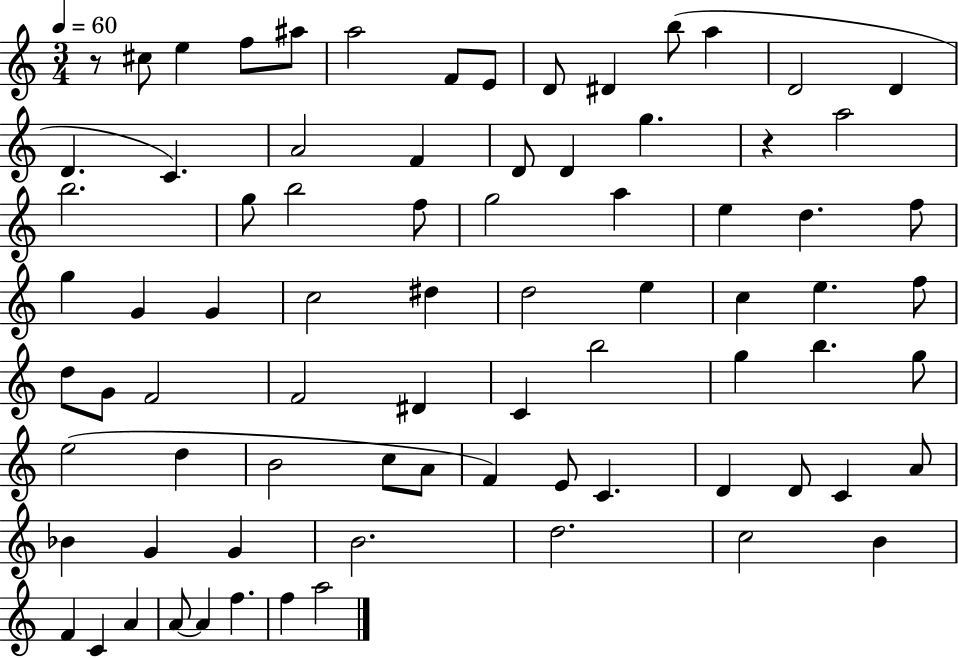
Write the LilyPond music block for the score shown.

{
  \clef treble
  \numericTimeSignature
  \time 3/4
  \key c \major
  \tempo 4 = 60
  r8 cis''8 e''4 f''8 ais''8 | a''2 f'8 e'8 | d'8 dis'4 b''8( a''4 | d'2 d'4 | \break d'4. c'4.) | a'2 f'4 | d'8 d'4 g''4. | r4 a''2 | \break b''2. | g''8 b''2 f''8 | g''2 a''4 | e''4 d''4. f''8 | \break g''4 g'4 g'4 | c''2 dis''4 | d''2 e''4 | c''4 e''4. f''8 | \break d''8 g'8 f'2 | f'2 dis'4 | c'4 b''2 | g''4 b''4. g''8 | \break e''2( d''4 | b'2 c''8 a'8 | f'4) e'8 c'4. | d'4 d'8 c'4 a'8 | \break bes'4 g'4 g'4 | b'2. | d''2. | c''2 b'4 | \break f'4 c'4 a'4 | a'8~ a'4 f''4. | f''4 a''2 | \bar "|."
}